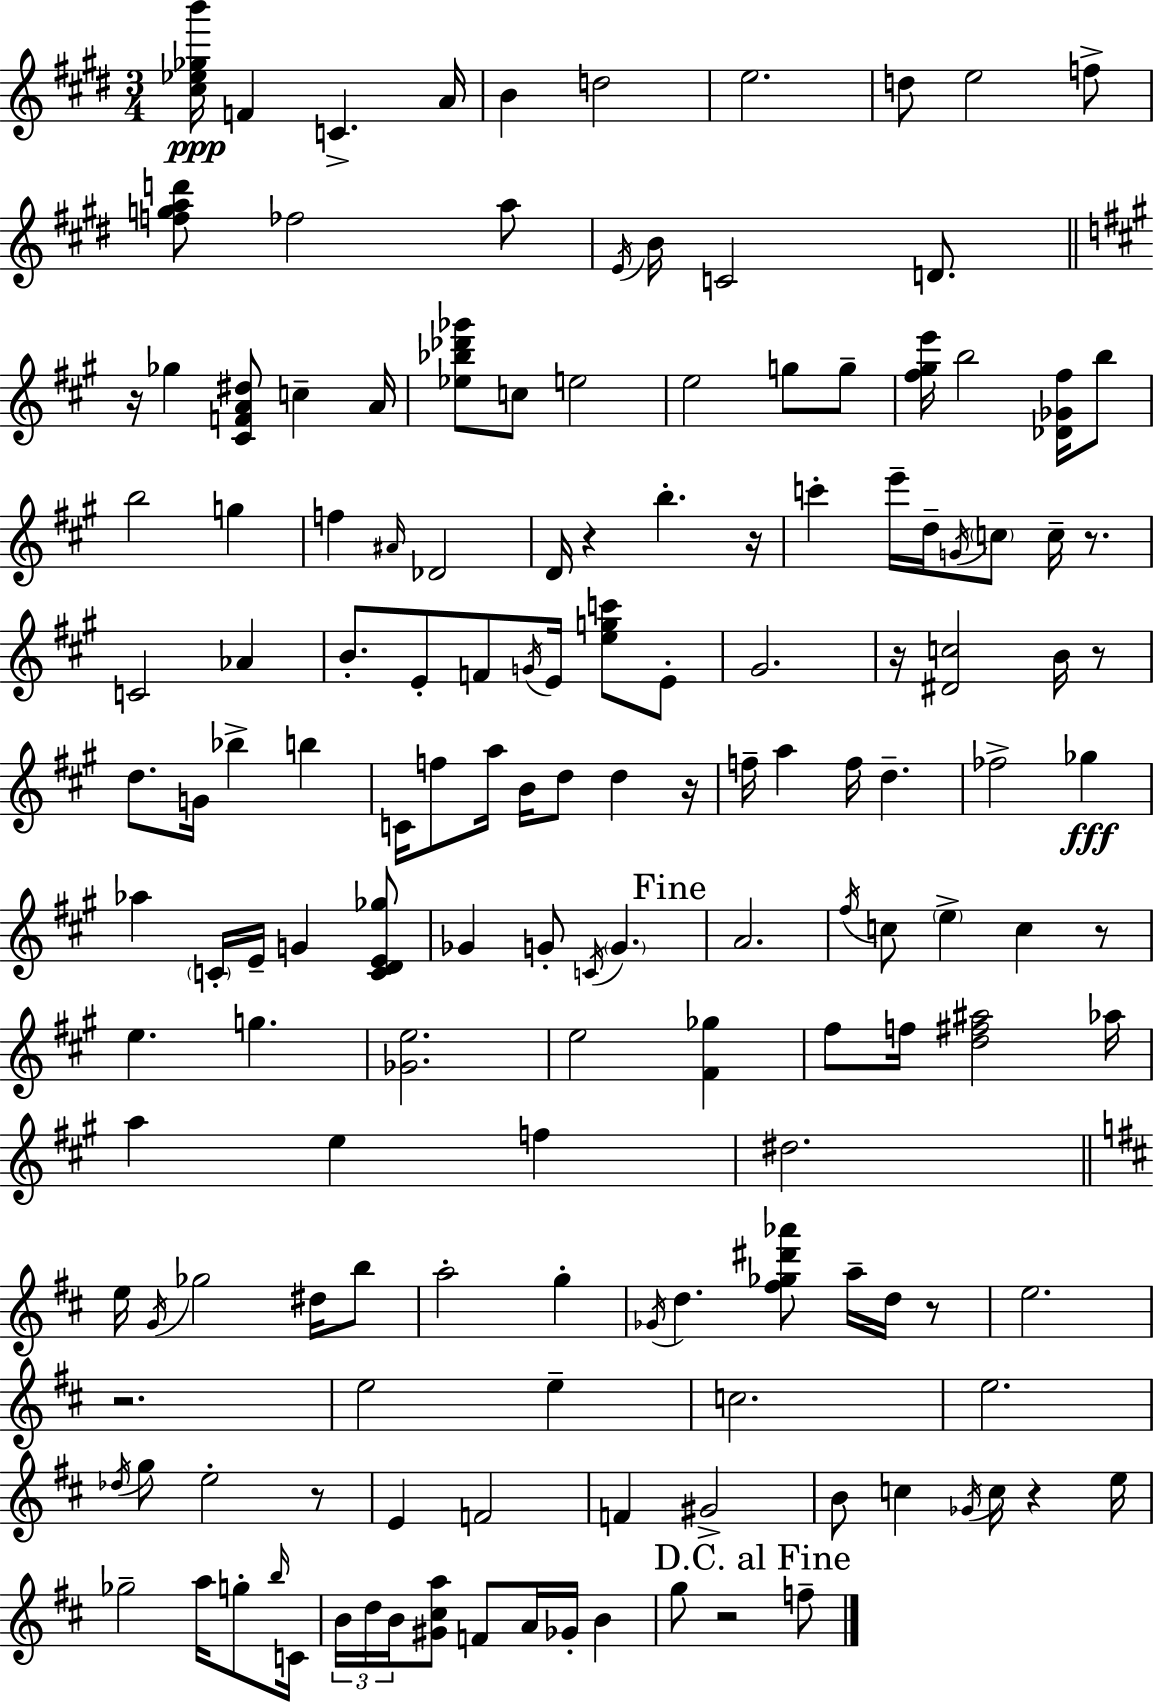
{
  \clef treble
  \numericTimeSignature
  \time 3/4
  \key e \major
  <cis'' ees'' ges'' b'''>16\ppp f'4 c'4.-> a'16 | b'4 d''2 | e''2. | d''8 e''2 f''8-> | \break <f'' g'' a'' d'''>8 fes''2 a''8 | \acciaccatura { e'16 } b'16 c'2 d'8. | \bar "||" \break \key a \major r16 ges''4 <cis' f' a' dis''>8 c''4-- a'16 | <ees'' bes'' des''' ges'''>8 c''8 e''2 | e''2 g''8 g''8-- | <fis'' gis'' e'''>16 b''2 <des' ges' fis''>16 b''8 | \break b''2 g''4 | f''4 \grace { ais'16 } des'2 | d'16 r4 b''4.-. r16 | c'''4-. e'''16-- d''16-- \acciaccatura { g'16 } \parenthesize c''8 c''16-- r8. | \break c'2 aes'4 | b'8.-. e'8-. f'8 \acciaccatura { g'16 } e'16 <e'' g'' c'''>8 e'8-. | gis'2. | r16 <dis' c''>2 b'16 r8 | \break d''8. g'16 bes''4-> b''4 | c'16 f''8 a''16 b'16 d''8 d''4 r16 | f''16-- a''4 f''16 d''4.-- | fes''2-> ges''4\fff | \break aes''4 \parenthesize c'16-. e'16-- g'4 <c' d' e' ges''>8 | ges'4 g'8-. \acciaccatura { c'16 } \parenthesize g'4. | \once \override Score.RehearsalMark.break-visibility = #begin-of-line-invisible \once \override Score.RehearsalMark.self-alignment-X = #RIGHT \mark "Fine" a'2. | \acciaccatura { fis''16 } c''8 \parenthesize e''4-> c''4 r8 | \break e''4. g''4. | <ges' e''>2. | e''2 <fis' ges''>4 | fis''8 f''16 <d'' fis'' ais''>2 aes''16 | \break a''4 e''4 f''4 | dis''2. | \bar "||" \break \key b \minor e''16 \acciaccatura { g'16 } ges''2 dis''16 b''8 | a''2-. g''4-. | \acciaccatura { ges'16 } d''4. <fis'' ges'' dis''' aes'''>8 a''16-- d''16 r8 | e''2. | \break r2. | e''2 e''4-- | c''2. | e''2. | \break \acciaccatura { des''16 } g''8 e''2-. r8 | e'4 f'2 | f'4 gis'2-> | b'8 c''4 \acciaccatura { ges'16 } c''16 r4 e''16 | \break ges''2-- a''16 g''8-. \grace { b''16 } c'16 | \tuplet 3/2 { b'16 d''16 b'16 } <gis' cis'' a''>8 f'8 a'16 ges'16-. b'4 | g''8 r2 f''8-- | \once \override Score.RehearsalMark.break-visibility = #begin-of-line-invisible \once \override Score.RehearsalMark.self-alignment-X = #RIGHT \mark "D.C. al Fine" \bar "|."
}